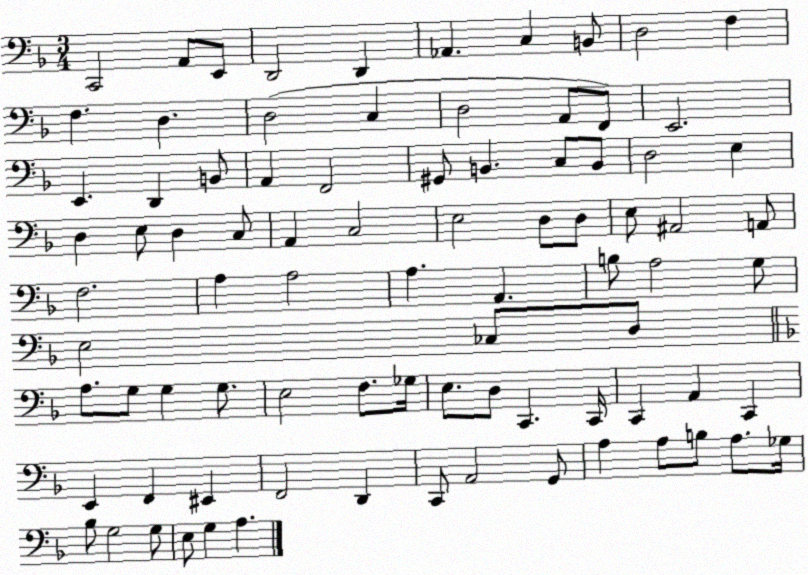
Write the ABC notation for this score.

X:1
T:
M:3/4
L:1/8
K:F clef=bass
C,,4 A,, E,, | D,,4 D,,2 | _A,,3 C,2 =B,, | D,4 F,2 |
F,3 D,3 | (D,4 C,2 | D,4 A,, F,,) | E,,6 |
E,,3 D,,2 =B,, | A,,2 F,,4 | ^G,, =B,,3 C, =B,, | D,4 E,2 |
D,2 E, D,2 C, | A,,2 C,4 | E,4 D, D, | E, ^A,,4 =A,, |
F,6 | A,2 A,4 | A,3 A,,3 | =B, A,4 G, |
E,4 _C, D, ||
K:F clef=bass
A,3/2 G, G,2 G,3/2 | E,4 F,3/2 _G,/2 | E,3/2 D, C,,3 C,,/2 | C,,2 A,,2 C,,2 |
E,,2 F,,2 ^E,,2 | F,,4 D,,2 | C,, A,,4 G,, | A,2 A, =B, A,3/2 _G,/2 |
B, G,4 G, | E, G,2 A,3 |]